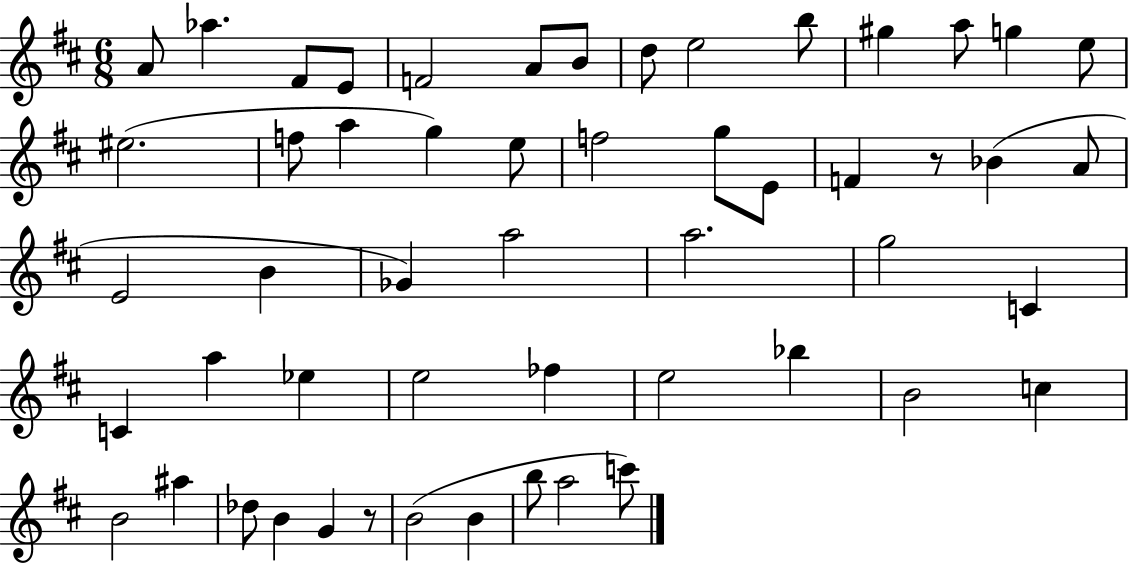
A4/e Ab5/q. F#4/e E4/e F4/h A4/e B4/e D5/e E5/h B5/e G#5/q A5/e G5/q E5/e E#5/h. F5/e A5/q G5/q E5/e F5/h G5/e E4/e F4/q R/e Bb4/q A4/e E4/h B4/q Gb4/q A5/h A5/h. G5/h C4/q C4/q A5/q Eb5/q E5/h Fb5/q E5/h Bb5/q B4/h C5/q B4/h A#5/q Db5/e B4/q G4/q R/e B4/h B4/q B5/e A5/h C6/e